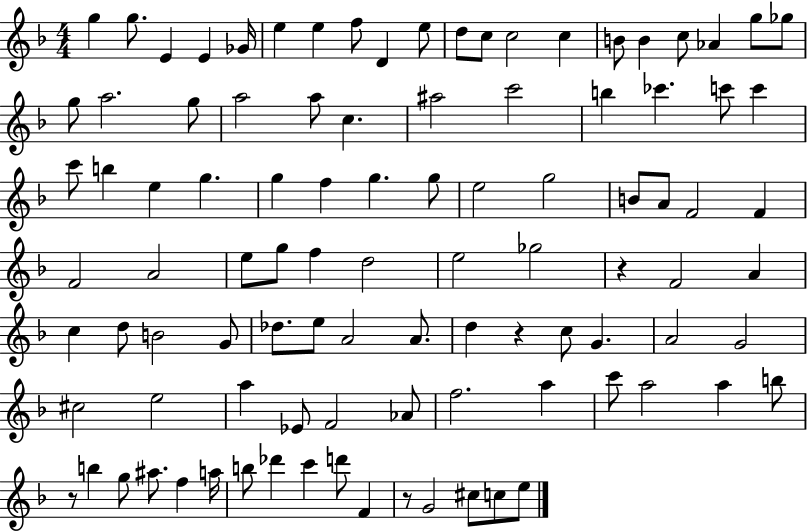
G5/q G5/e. E4/q E4/q Gb4/s E5/q E5/q F5/e D4/q E5/e D5/e C5/e C5/h C5/q B4/e B4/q C5/e Ab4/q G5/e Gb5/e G5/e A5/h. G5/e A5/h A5/e C5/q. A#5/h C6/h B5/q Cb6/q. C6/e C6/q C6/e B5/q E5/q G5/q. G5/q F5/q G5/q. G5/e E5/h G5/h B4/e A4/e F4/h F4/q F4/h A4/h E5/e G5/e F5/q D5/h E5/h Gb5/h R/q F4/h A4/q C5/q D5/e B4/h G4/e Db5/e. E5/e A4/h A4/e. D5/q R/q C5/e G4/q. A4/h G4/h C#5/h E5/h A5/q Eb4/e F4/h Ab4/e F5/h. A5/q C6/e A5/h A5/q B5/e R/e B5/q G5/e A#5/e. F5/q A5/s B5/e Db6/q C6/q D6/e F4/q R/e G4/h C#5/e C5/e E5/e